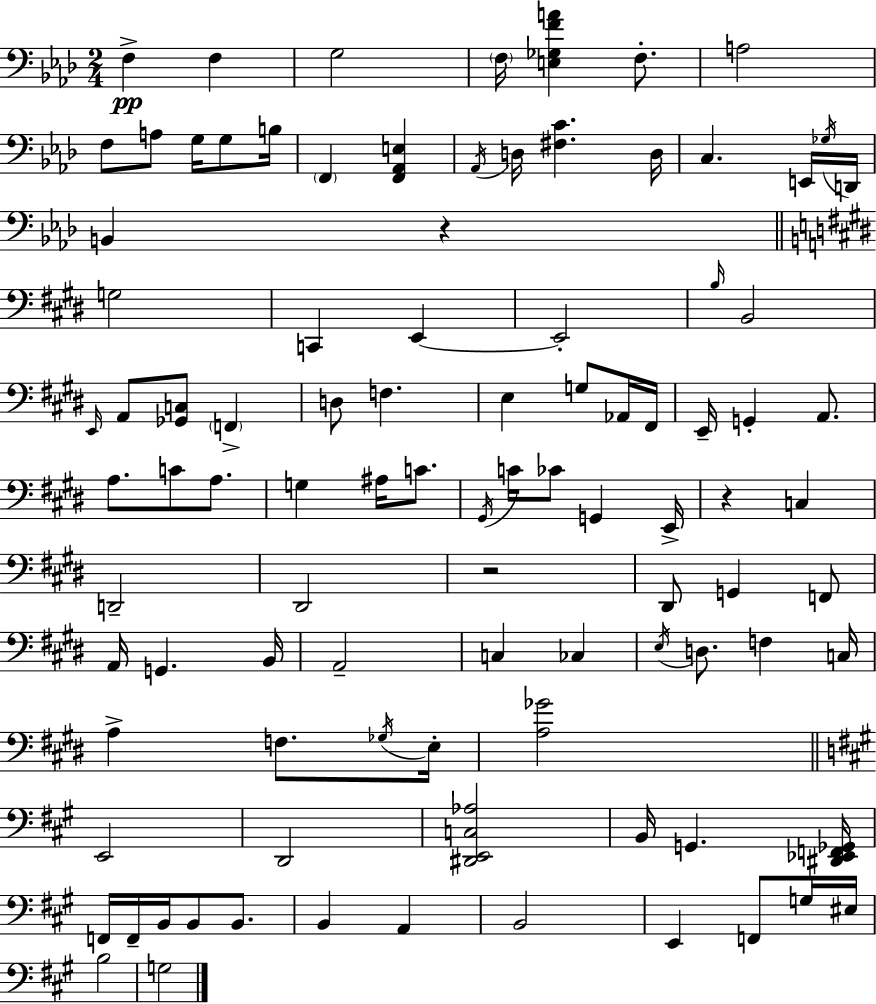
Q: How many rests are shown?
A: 3